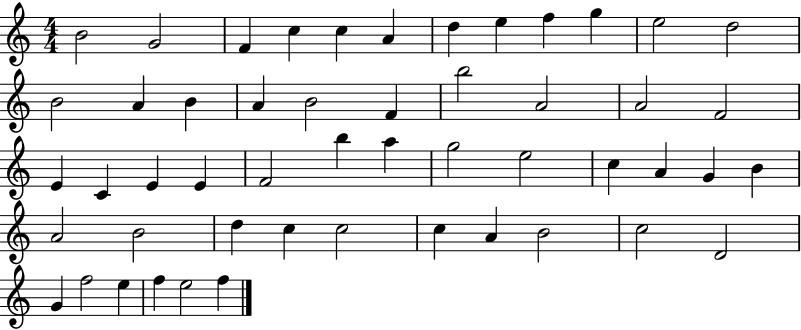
B4/h G4/h F4/q C5/q C5/q A4/q D5/q E5/q F5/q G5/q E5/h D5/h B4/h A4/q B4/q A4/q B4/h F4/q B5/h A4/h A4/h F4/h E4/q C4/q E4/q E4/q F4/h B5/q A5/q G5/h E5/h C5/q A4/q G4/q B4/q A4/h B4/h D5/q C5/q C5/h C5/q A4/q B4/h C5/h D4/h G4/q F5/h E5/q F5/q E5/h F5/q